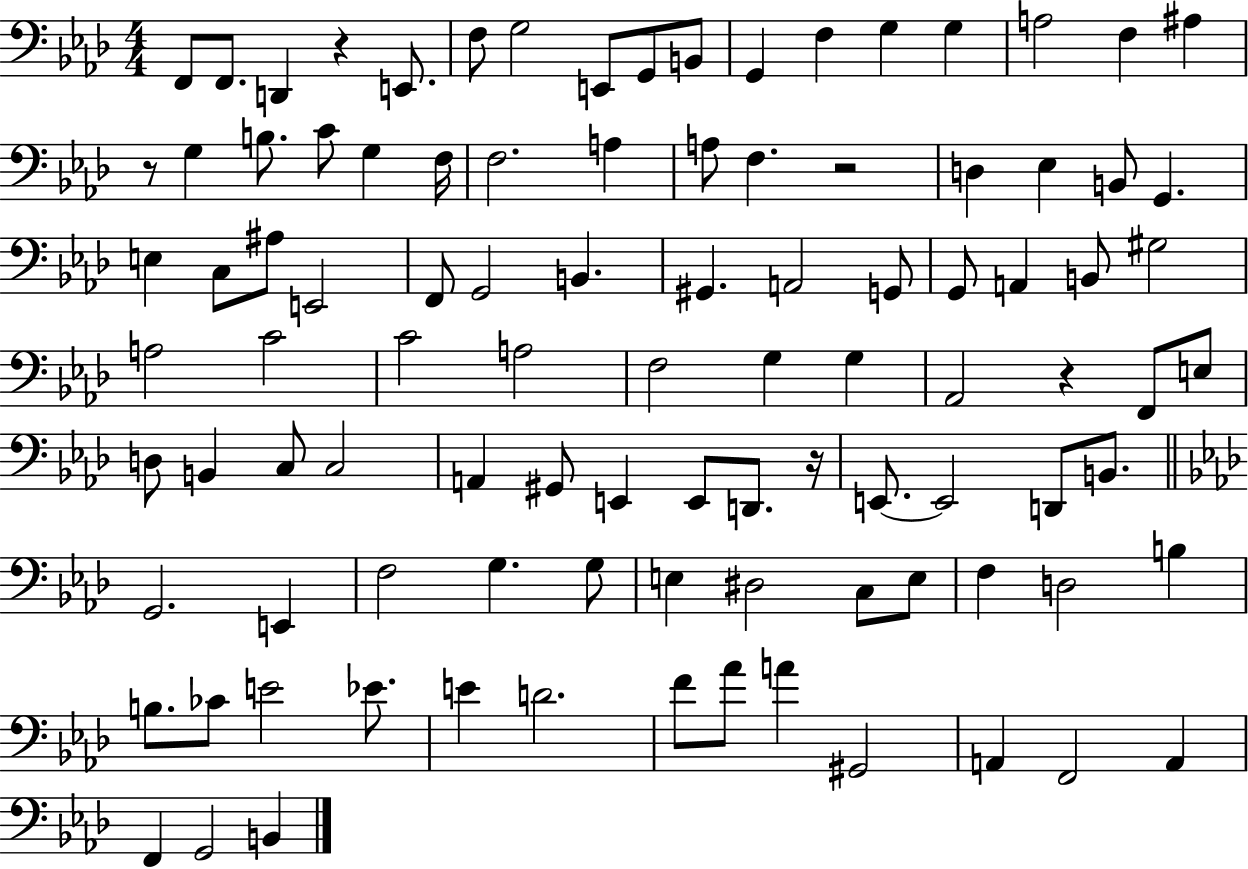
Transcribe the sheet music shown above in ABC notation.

X:1
T:
M:4/4
L:1/8
K:Ab clef=bass
F,, F,,3/2 =D,,2 z2 =E,,3/2 | F, G,4 =E,, G,, =B,, | G,,2 F,2 G,2 G,2 | =A,4 F,2 ^A,2 |
z G,2 =B,3/2 C G,2 F,/2 | F,6 =A,2 | =A, F,3 z4 | =D,2 E,2 =B,, G,,3 |
=E,2 C, ^A, =E,,4 | F,, G,,4 =B,,3 | ^G,,3 =A,,4 =G,, | G,, =A,,2 =B,, ^G,4 |
=A,4 C4 | C4 =A,4 | F,4 G,2 G,2 | A,,4 z2 F,, =E, |
=D, =B,,2 C, C,4 | =A,,2 ^G,, =E,,2 =E,, =D,,3/2 z/2 | =E,,3/2- =E,,4 =D,, =B,,3/2 ||
K:Ab clef=bass
G,,6 =E,,2 | F,4 G,3 G, | =E,2 ^D,4 C, =E, | F,2 =D,4 =B,2 |
=B,3/2 _C =E4 _E3/2 | =E2 =D6 | F A =A2 ^G,,4 | =A,,2 F,,4 =A,,2 |
F,,2 G,,4 =B,,2 |]